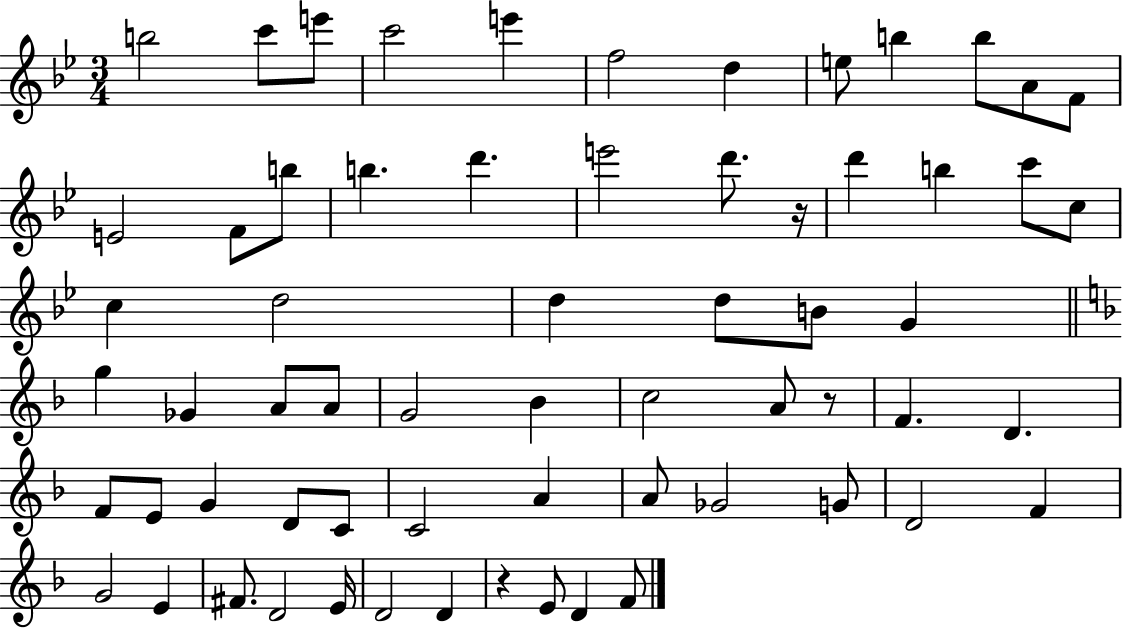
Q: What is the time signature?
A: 3/4